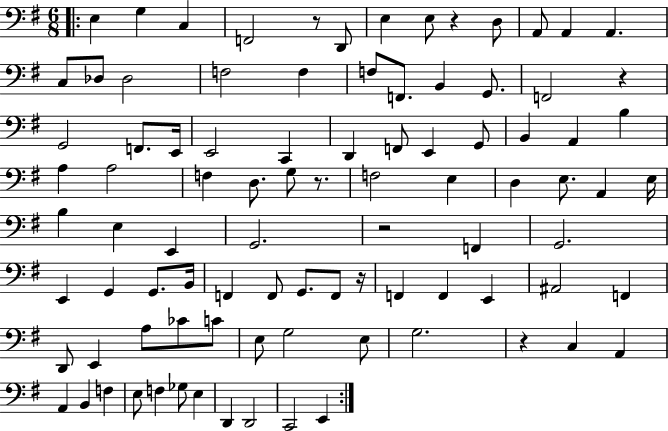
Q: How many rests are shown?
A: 7